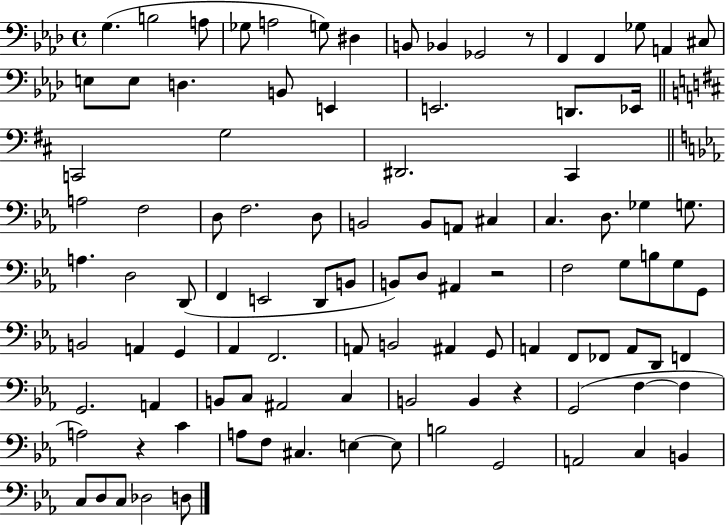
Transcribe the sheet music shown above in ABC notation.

X:1
T:
M:C
L:1/8
K:Ab clef=bass
(G,3 =B,4 =A, | _G, =A,4 =G,) ^D,2 | =B,, _B,,2 _G,,4 z | F,,2 F,,2 _G, =A,,2 ^C, |
=E, =E, =D,3 =B,, =E,,2 | =E,,6 =D,,3/2 _E,,/2 ||
K:D clef=bass
=C,,4 G,4 | ^D,,6 C,,2 ||
K:Cm clef=bass
=A,4 F,4 | D, F,6 D, | =B,,4 =B,, =A,, ^C,2 | C,3 D,3/2 _G,2 =G,3/2 |
=A,3 D,4 (D,, | F,,2 =E,,4 D,, =B,, | =B,,) D, ^A,,2 z4 | F,4 G, =B, G, G,, |
=B,,4 =A,,2 G,,2 | A,,2 F,,6 | =A,, =B,,4 ^A,,2 G,, | =A,,2 F,, _F,, =A,, D,, =F,,2 |
G,,6 =A,,2 | =B,, C, ^A,,4 C,2 | =B,,4 =B,,2 z2 | (G,,4 F,2- F,2 |
=A,4) z2 C2 | =A, F, ^C,3 =E,2- =E, | =B,4 G,,4 | =A,,4 C,2 =B,,2 |
C, D, C, _D,4 =D, |]